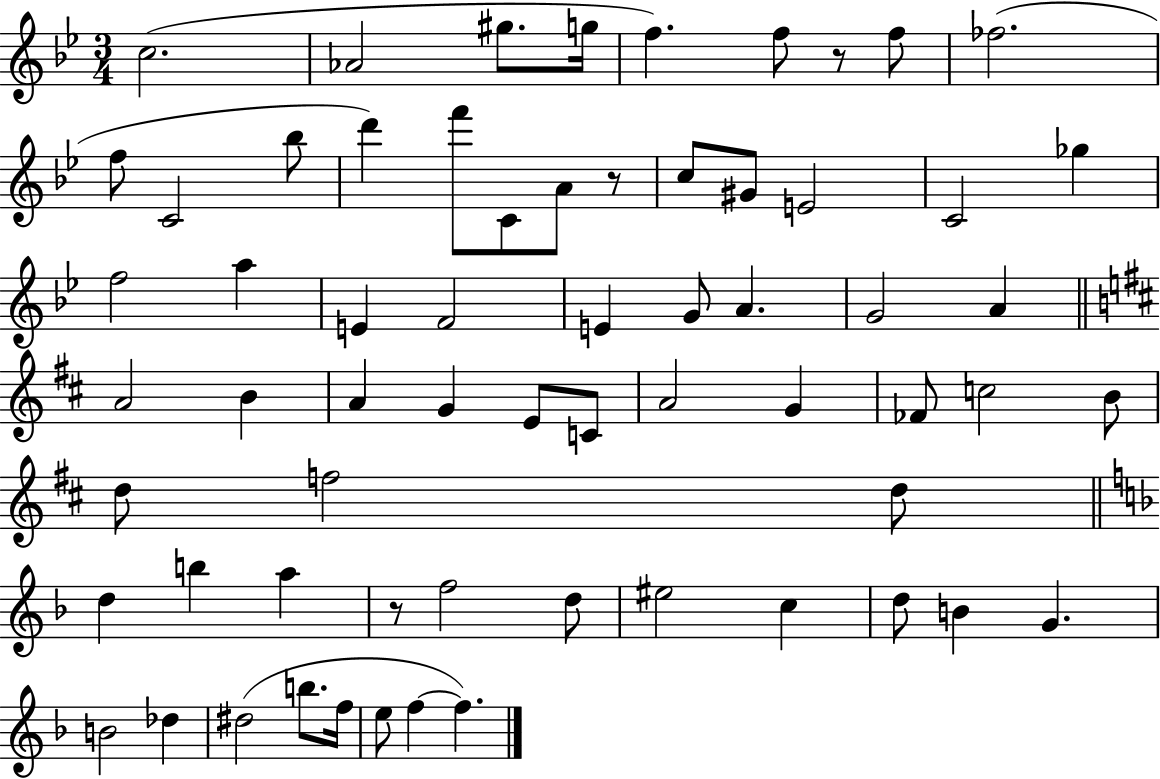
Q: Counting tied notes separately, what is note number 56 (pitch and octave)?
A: D#5